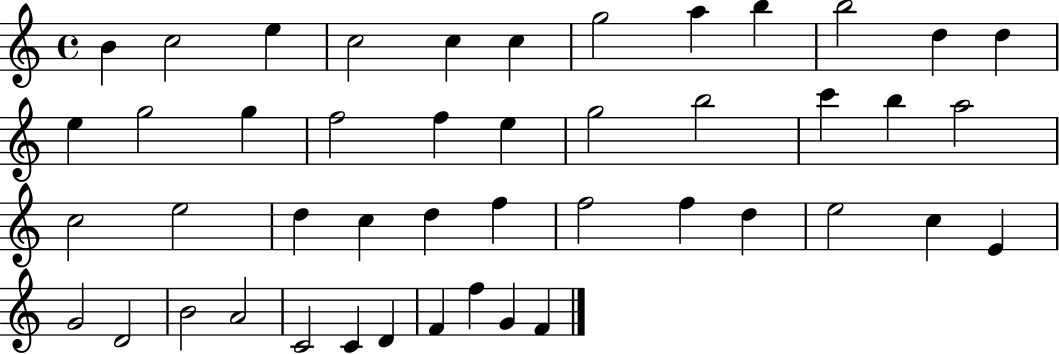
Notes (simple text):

B4/q C5/h E5/q C5/h C5/q C5/q G5/h A5/q B5/q B5/h D5/q D5/q E5/q G5/h G5/q F5/h F5/q E5/q G5/h B5/h C6/q B5/q A5/h C5/h E5/h D5/q C5/q D5/q F5/q F5/h F5/q D5/q E5/h C5/q E4/q G4/h D4/h B4/h A4/h C4/h C4/q D4/q F4/q F5/q G4/q F4/q